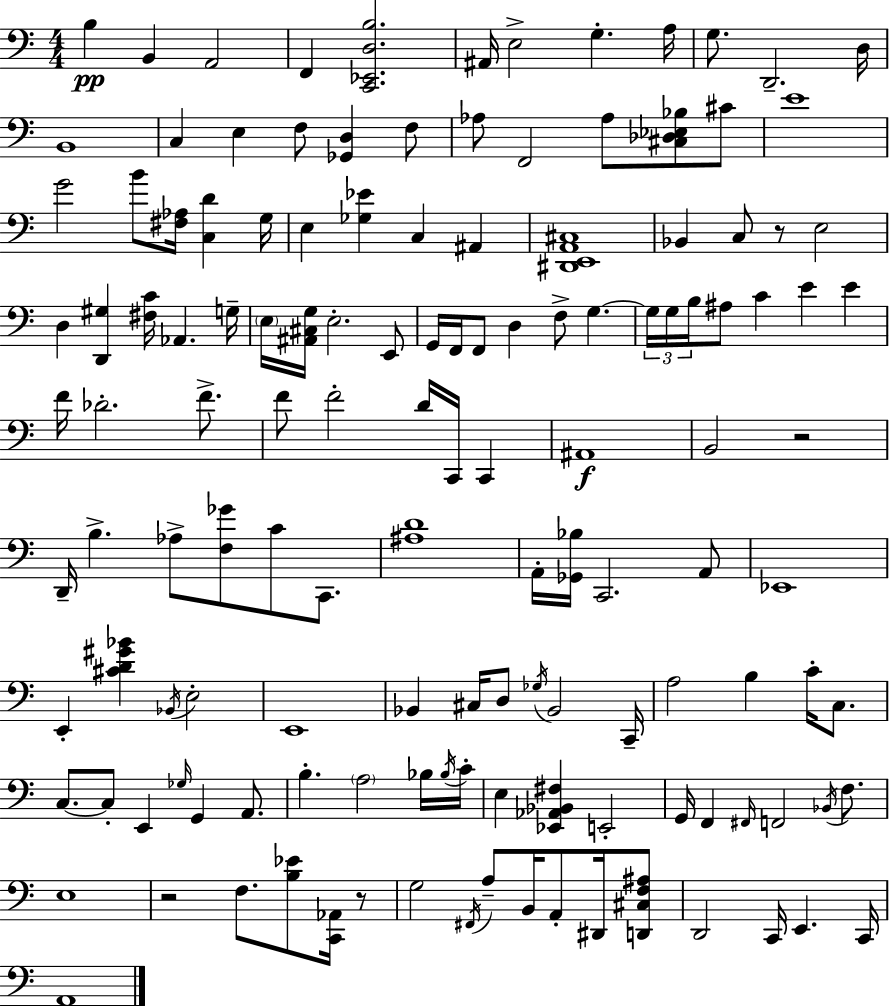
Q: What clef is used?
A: bass